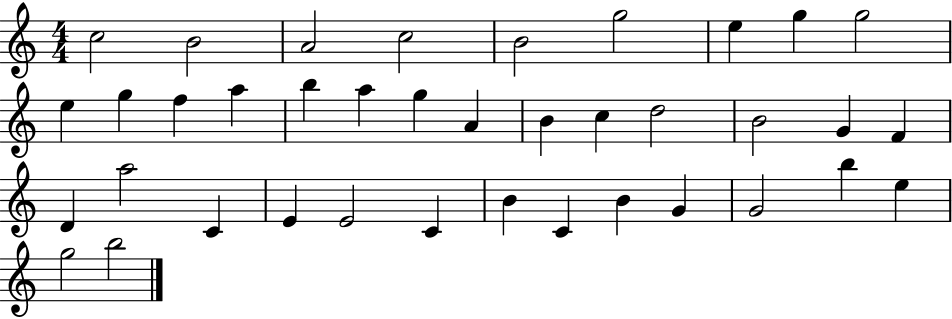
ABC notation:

X:1
T:
M:4/4
L:1/8
K:C
c4 B4 | A4 c4 | B4 g4 | e2 g2 g4 |
e2 g2 f2 a2 | b2 a2 g2 A2 | B2 c2 d4 | B4 G2 F2 |
D2 a4 C2 | E2 E4 C2 | B2 C2 B2 G2 | G4 b2 e2 |
g4 b4 |]